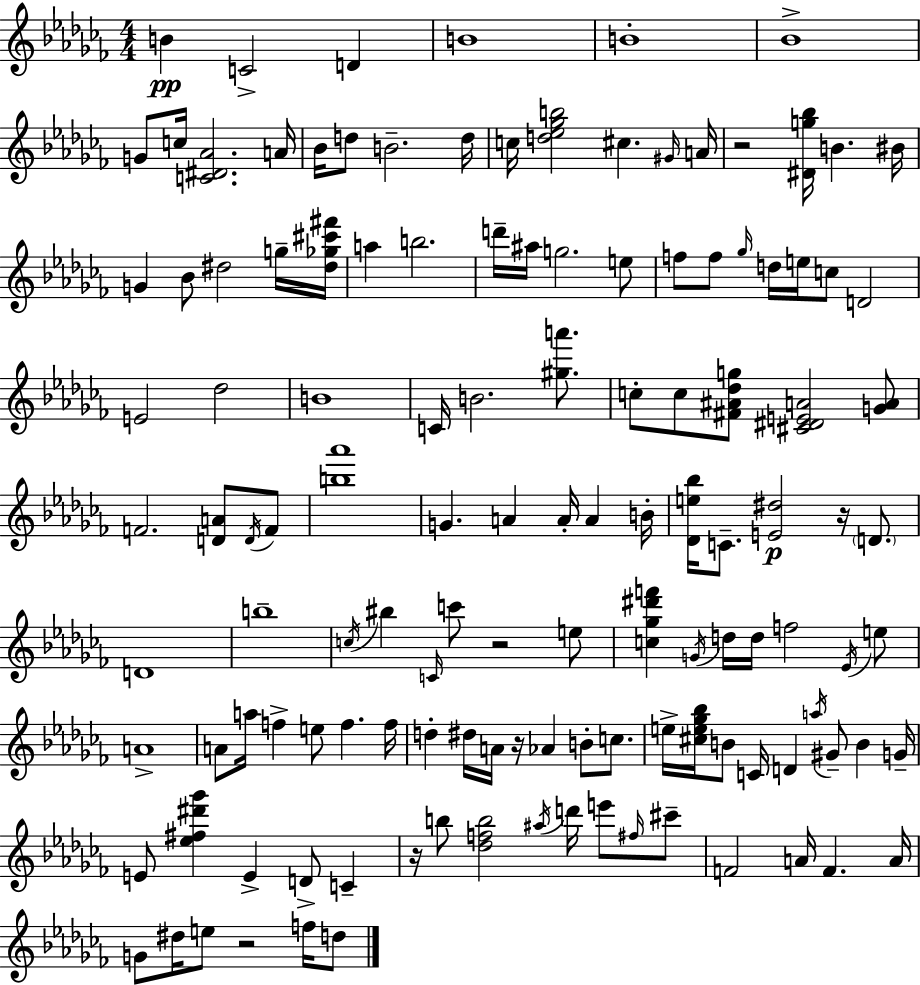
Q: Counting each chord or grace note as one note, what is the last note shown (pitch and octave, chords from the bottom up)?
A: D5